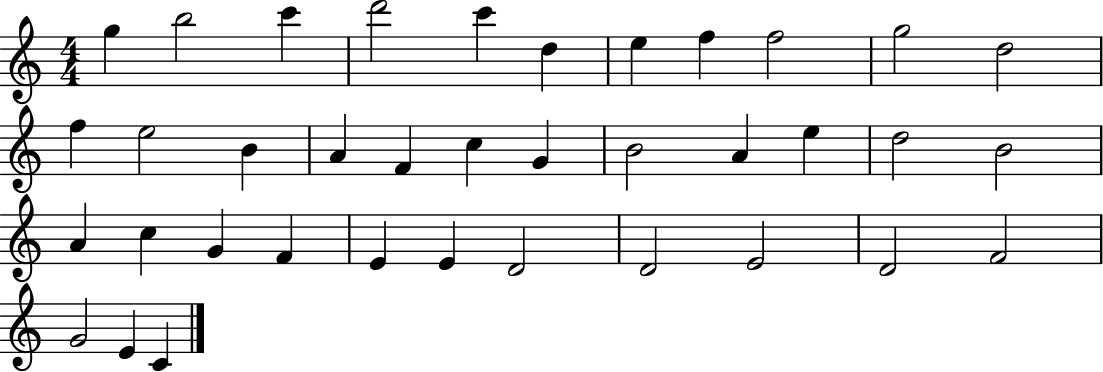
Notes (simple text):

G5/q B5/h C6/q D6/h C6/q D5/q E5/q F5/q F5/h G5/h D5/h F5/q E5/h B4/q A4/q F4/q C5/q G4/q B4/h A4/q E5/q D5/h B4/h A4/q C5/q G4/q F4/q E4/q E4/q D4/h D4/h E4/h D4/h F4/h G4/h E4/q C4/q